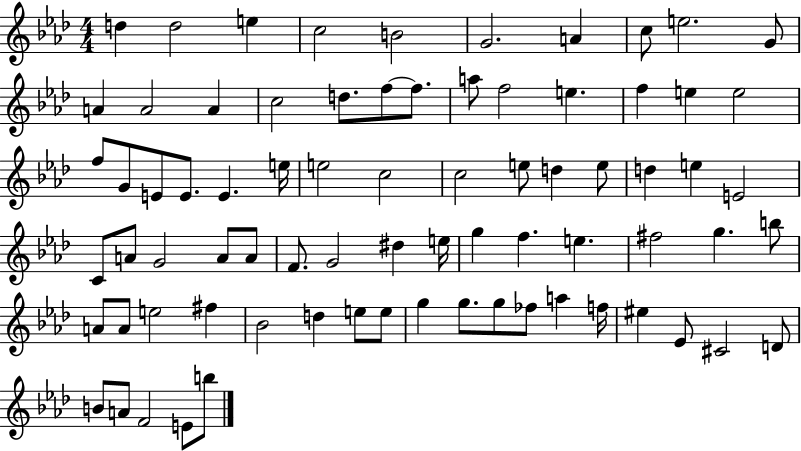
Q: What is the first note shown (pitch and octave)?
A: D5